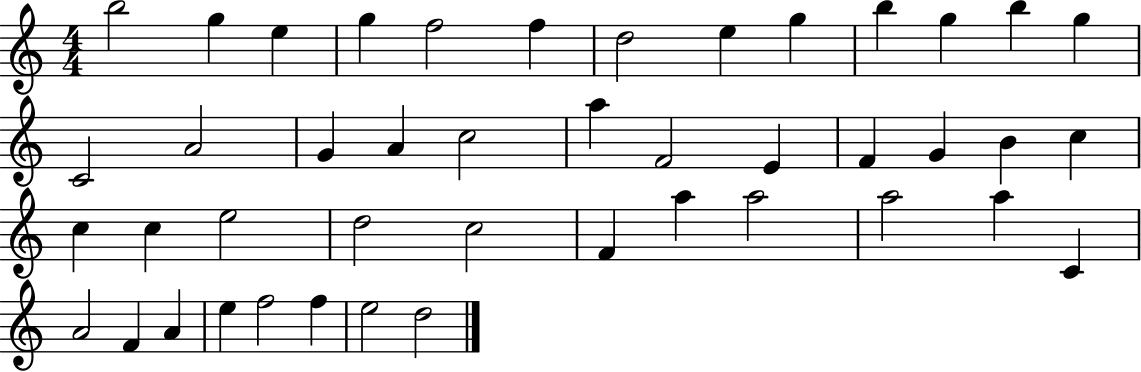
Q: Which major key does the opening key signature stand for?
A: C major